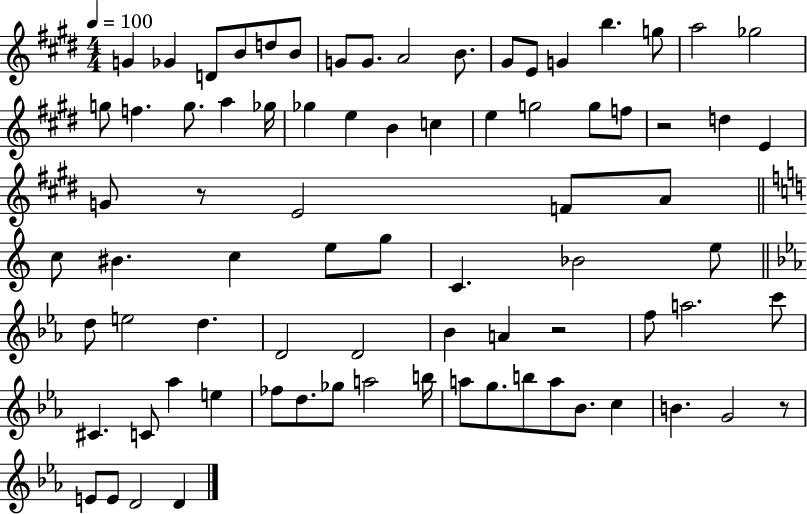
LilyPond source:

{
  \clef treble
  \numericTimeSignature
  \time 4/4
  \key e \major
  \tempo 4 = 100
  g'4 ges'4 d'8 b'8 d''8 b'8 | g'8 g'8. a'2 b'8. | gis'8 e'8 g'4 b''4. g''8 | a''2 ges''2 | \break g''8 f''4. g''8. a''4 ges''16 | ges''4 e''4 b'4 c''4 | e''4 g''2 g''8 f''8 | r2 d''4 e'4 | \break g'8 r8 e'2 f'8 a'8 | \bar "||" \break \key c \major c''8 bis'4. c''4 e''8 g''8 | c'4. bes'2 e''8 | \bar "||" \break \key c \minor d''8 e''2 d''4. | d'2 d'2 | bes'4 a'4 r2 | f''8 a''2. c'''8 | \break cis'4. c'8 aes''4 e''4 | fes''8 d''8. ges''8 a''2 b''16 | a''8 g''8. b''8 a''8 bes'8. c''4 | b'4. g'2 r8 | \break e'8 e'8 d'2 d'4 | \bar "|."
}